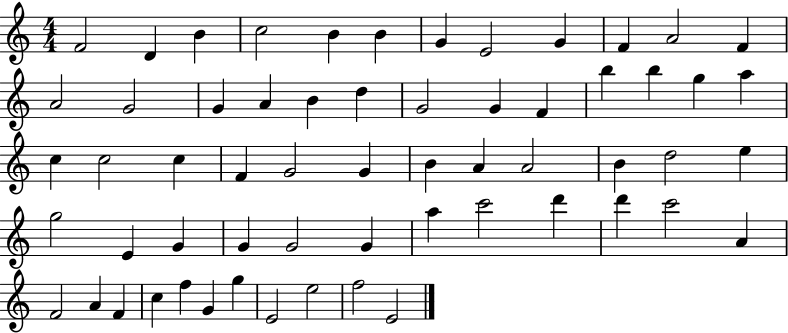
F4/h D4/q B4/q C5/h B4/q B4/q G4/q E4/h G4/q F4/q A4/h F4/q A4/h G4/h G4/q A4/q B4/q D5/q G4/h G4/q F4/q B5/q B5/q G5/q A5/q C5/q C5/h C5/q F4/q G4/h G4/q B4/q A4/q A4/h B4/q D5/h E5/q G5/h E4/q G4/q G4/q G4/h G4/q A5/q C6/h D6/q D6/q C6/h A4/q F4/h A4/q F4/q C5/q F5/q G4/q G5/q E4/h E5/h F5/h E4/h